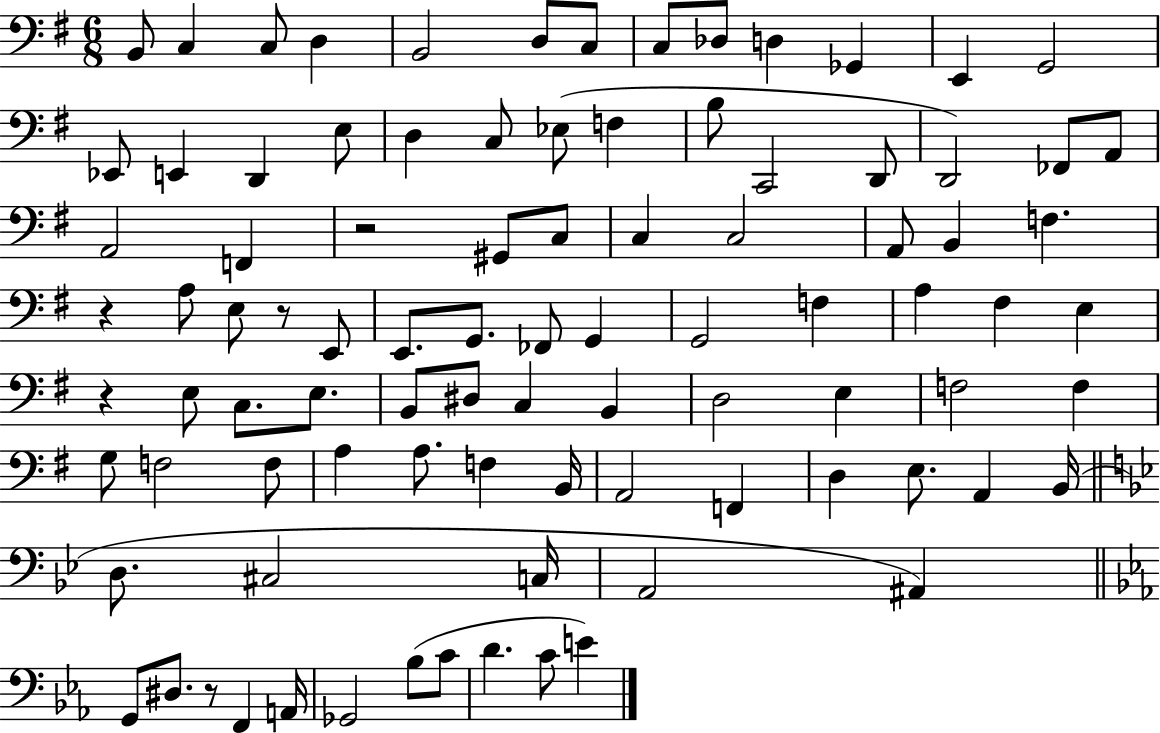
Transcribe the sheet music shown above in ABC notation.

X:1
T:
M:6/8
L:1/8
K:G clef=bass
B,, C,2 C, D,2 | B,,4 D, C, | C, _D, =D,2 _G,,2 | E,,2 G,,4 |
_E,, =E,,2 D,,2 =E, | D,2 C, (_E, =F,2 | B, C,,4 D,, | D,,4) _F,, A,, |
A,,4 =F,,2 | z4 ^G,, C, | C,2 C,4 | A,, B,,2 =F,3 |
z2 A, E, z E,, | E,,3/2 G,,3/2 _F,, G,,2 | G,,4 =F,2 | A,2 F,2 E,2 |
z2 E, C,3/2 E,3/2 | B,, ^D, C,2 B,,2 | D,4 E,2 | =F,4 =F,2 |
G, =F,4 =F, | A,2 A,3/2 =F,2 B,,/2 | A,,4 =F,,2 | D,2 E,3/2 A,,2 (B,,/2 ||
K:Gm clef=bass
D,3/2 ^C,4 =C,/2 | A,,4 ^A,,2) ||
K:Eb clef=bass
G,, ^D,3/2 z F,,2 =A,,/2 | _G,,4 (B, C | D3 C =E2) |]